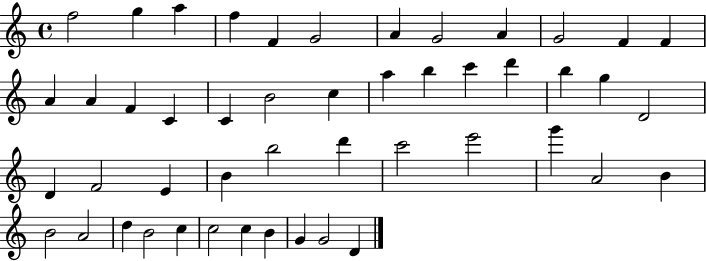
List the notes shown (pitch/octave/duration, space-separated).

F5/h G5/q A5/q F5/q F4/q G4/h A4/q G4/h A4/q G4/h F4/q F4/q A4/q A4/q F4/q C4/q C4/q B4/h C5/q A5/q B5/q C6/q D6/q B5/q G5/q D4/h D4/q F4/h E4/q B4/q B5/h D6/q C6/h E6/h G6/q A4/h B4/q B4/h A4/h D5/q B4/h C5/q C5/h C5/q B4/q G4/q G4/h D4/q